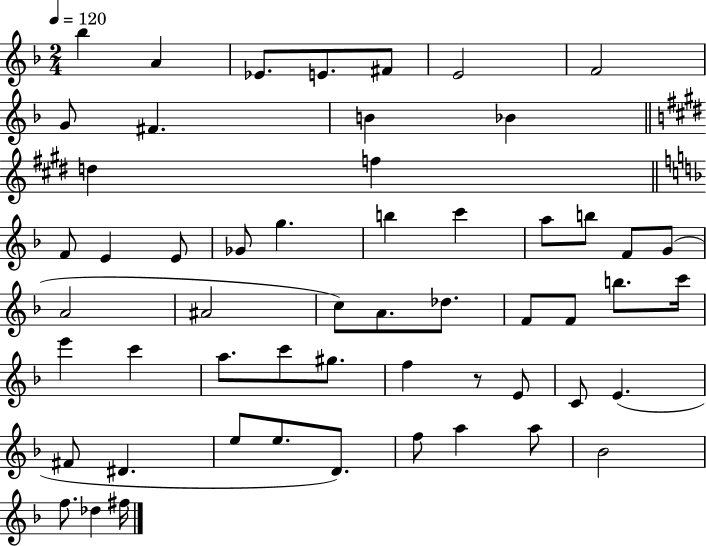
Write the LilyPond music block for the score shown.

{
  \clef treble
  \numericTimeSignature
  \time 2/4
  \key f \major
  \tempo 4 = 120
  bes''4 a'4 | ees'8. e'8. fis'8 | e'2 | f'2 | \break g'8 fis'4. | b'4 bes'4 | \bar "||" \break \key e \major d''4 f''4 | \bar "||" \break \key f \major f'8 e'4 e'8 | ges'8 g''4. | b''4 c'''4 | a''8 b''8 f'8 g'8( | \break a'2 | ais'2 | c''8) a'8. des''8. | f'8 f'8 b''8. c'''16 | \break e'''4 c'''4 | a''8. c'''8 gis''8. | f''4 r8 e'8 | c'8 e'4.( | \break fis'8 dis'4. | e''8 e''8. d'8.) | f''8 a''4 a''8 | bes'2 | \break f''8. des''4 fis''16 | \bar "|."
}